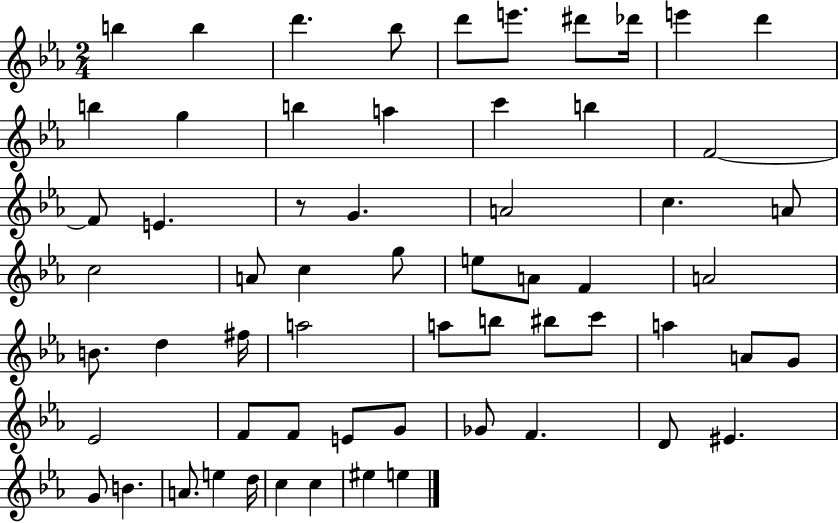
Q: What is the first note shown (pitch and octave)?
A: B5